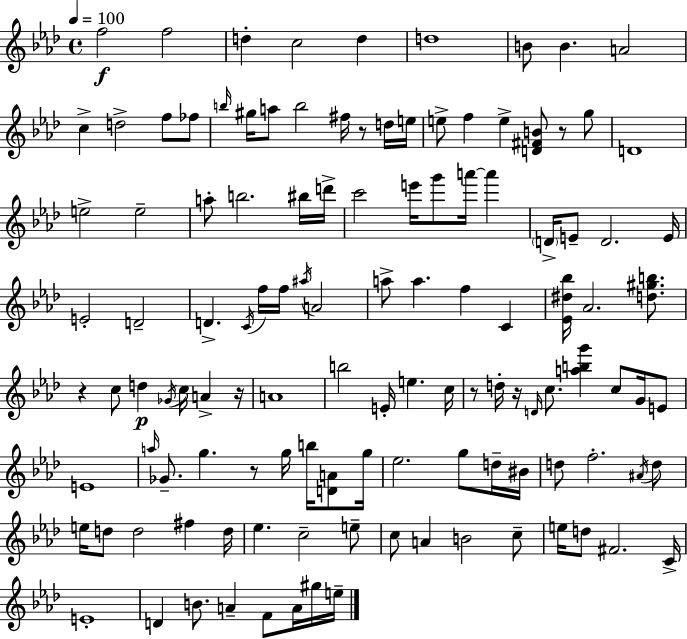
F5/h F5/h D5/q C5/h D5/q D5/w B4/e B4/q. A4/h C5/q D5/h F5/e Fb5/e {B5/s} G#5/s A5/e B5/h F#5/s R/e D5/s E5/s E5/e F5/q E5/q [D4,F#4,B4]/e R/e G5/e D4/w E5/h E5/h A5/e B5/h. B#5/s D6/s C6/h E6/s G6/e A6/s A6/q D4/s E4/e D4/h. E4/s E4/h D4/h D4/q. {C4/s} F5/s F5/s {A#5/s} A4/h A5/e A5/q. F5/q C4/q [Eb4,D#5,Bb5]/s Ab4/h. [D5,G#5,B5]/e. R/q C5/e D5/q {Gb4/s} C5/s A4/q R/s A4/w B5/h E4/s E5/q. C5/s R/e D5/s R/s {D4/s} C5/e. [A5,B5,G6]/q C5/e G4/s E4/e E4/w {A5/s} Gb4/e. G5/q. R/e G5/s B5/s [D4,A4]/e G5/s Eb5/h. G5/e D5/s B#4/s D5/e F5/h. {A#4/s} D5/e E5/s D5/e D5/h F#5/q D5/s Eb5/q. C5/h E5/e C5/e A4/q B4/h C5/e E5/s D5/e F#4/h. C4/s E4/w D4/q B4/e. A4/q F4/e A4/s G#5/s E5/s